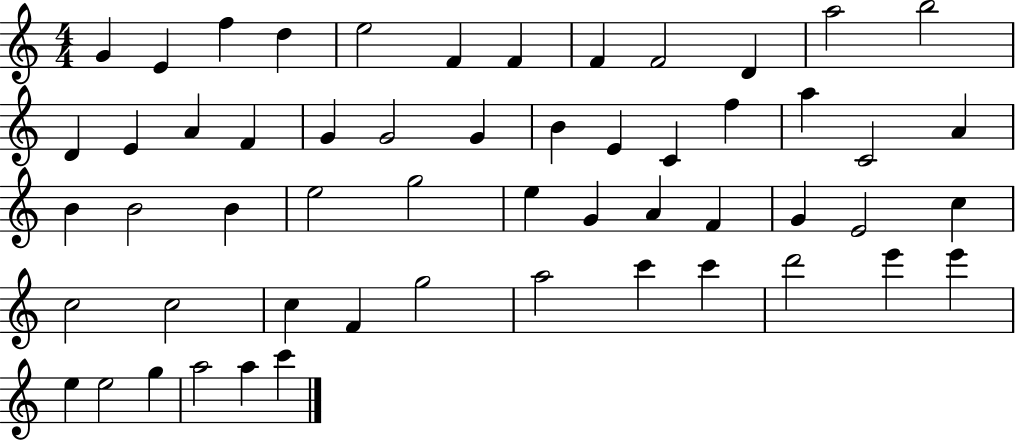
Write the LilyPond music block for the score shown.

{
  \clef treble
  \numericTimeSignature
  \time 4/4
  \key c \major
  g'4 e'4 f''4 d''4 | e''2 f'4 f'4 | f'4 f'2 d'4 | a''2 b''2 | \break d'4 e'4 a'4 f'4 | g'4 g'2 g'4 | b'4 e'4 c'4 f''4 | a''4 c'2 a'4 | \break b'4 b'2 b'4 | e''2 g''2 | e''4 g'4 a'4 f'4 | g'4 e'2 c''4 | \break c''2 c''2 | c''4 f'4 g''2 | a''2 c'''4 c'''4 | d'''2 e'''4 e'''4 | \break e''4 e''2 g''4 | a''2 a''4 c'''4 | \bar "|."
}